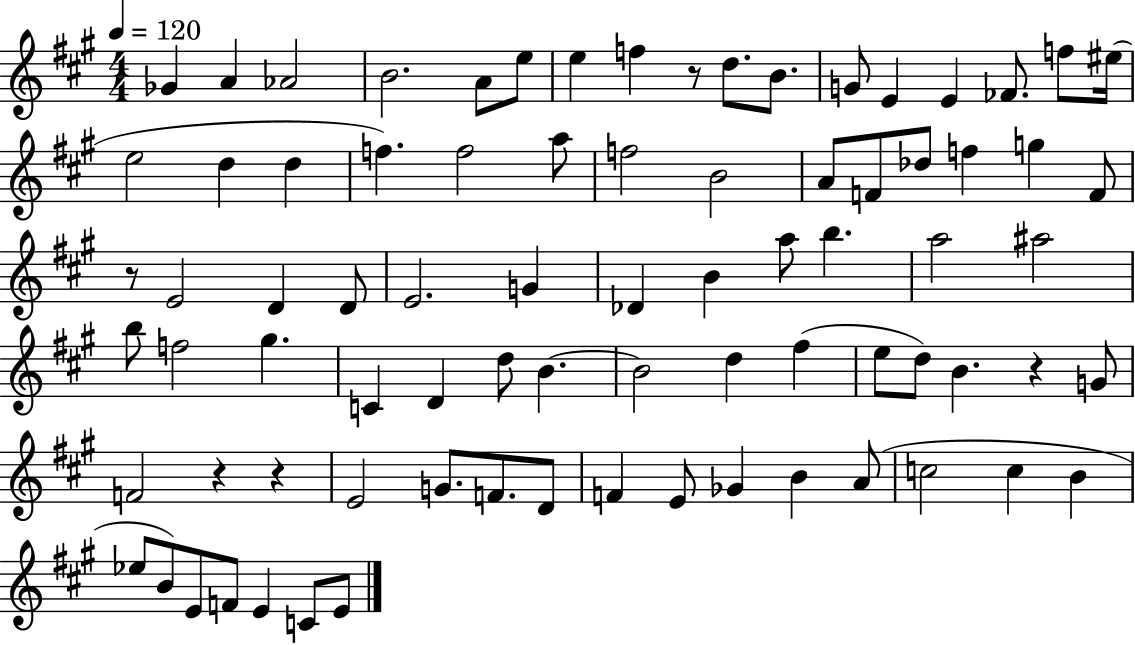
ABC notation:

X:1
T:
M:4/4
L:1/8
Q:1/4=120
K:A
_G2 A2 _A4 | B6 A e | e2 =f2 z d3/2 B3/2 | =G E2 E2 _F3/2 =f (^e/2 |
e4 d2 d2 | =f3) =f4 a | =f4 B4 | A =F _d =f2 =g2 =F |
z E4 D2 D | E6 =G2 | _D2 B2 a b3 | a4 ^a4 |
b =f4 g3 | =C2 D2 d B3- | B4 d2 (f2 | e d) B3 z2 =G |
=F4 z2 z2 | E4 =G3/2 =F3/2 D | =F2 E _G2 B2 (A | =c4 =c2 B2 |
_e B) =E =F =E2 =C =E |]